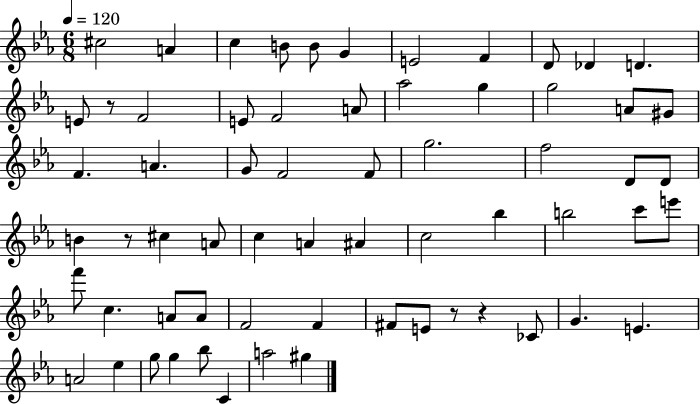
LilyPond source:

{
  \clef treble
  \numericTimeSignature
  \time 6/8
  \key ees \major
  \tempo 4 = 120
  cis''2 a'4 | c''4 b'8 b'8 g'4 | e'2 f'4 | d'8 des'4 d'4. | \break e'8 r8 f'2 | e'8 f'2 a'8 | aes''2 g''4 | g''2 a'8 gis'8 | \break f'4. a'4. | g'8 f'2 f'8 | g''2. | f''2 d'8 d'8 | \break b'4 r8 cis''4 a'8 | c''4 a'4 ais'4 | c''2 bes''4 | b''2 c'''8 e'''8 | \break f'''8 c''4. a'8 a'8 | f'2 f'4 | fis'8 e'8 r8 r4 ces'8 | g'4. e'4. | \break a'2 ees''4 | g''8 g''4 bes''8 c'4 | a''2 gis''4 | \bar "|."
}